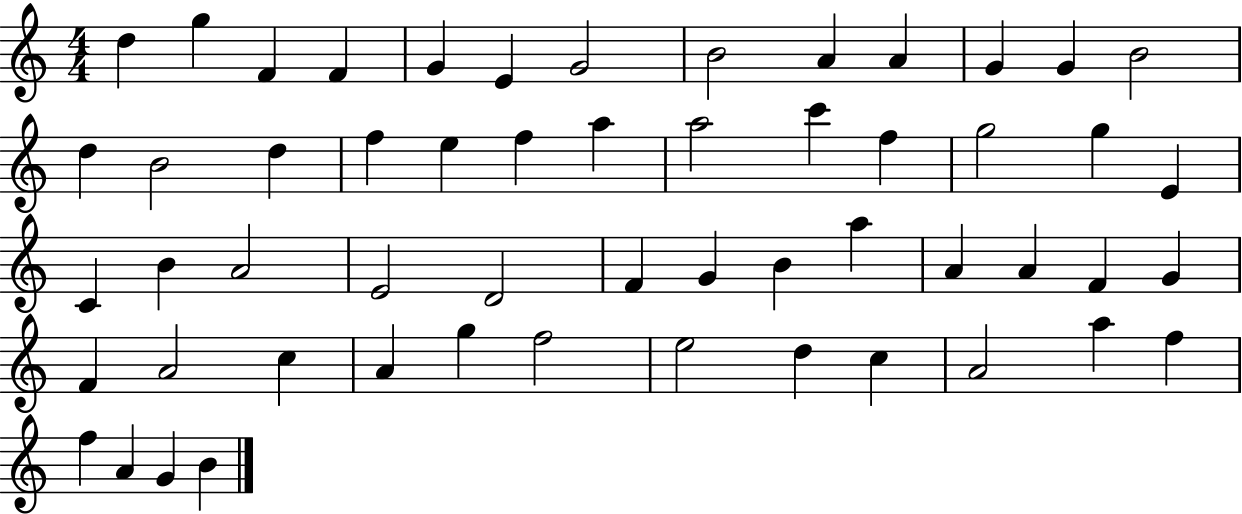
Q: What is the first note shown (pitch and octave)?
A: D5